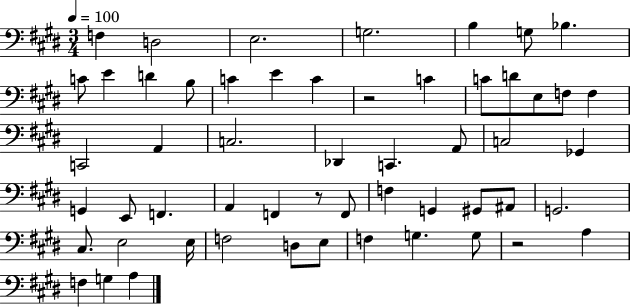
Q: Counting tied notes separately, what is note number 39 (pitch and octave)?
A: G2